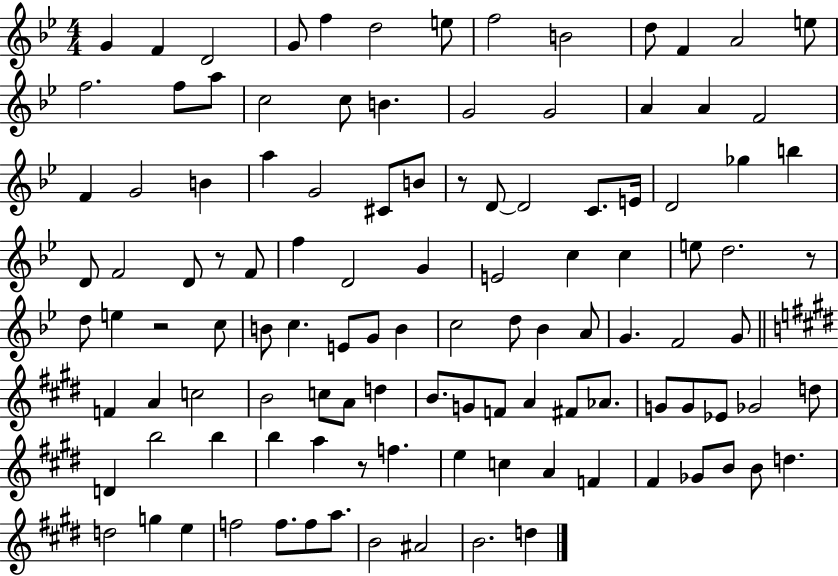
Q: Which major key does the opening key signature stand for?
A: Bb major